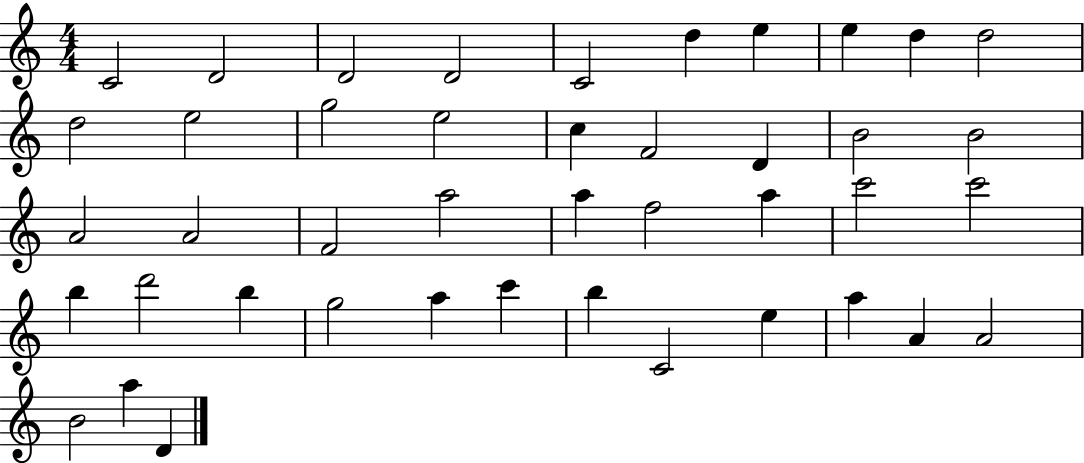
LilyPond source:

{
  \clef treble
  \numericTimeSignature
  \time 4/4
  \key c \major
  c'2 d'2 | d'2 d'2 | c'2 d''4 e''4 | e''4 d''4 d''2 | \break d''2 e''2 | g''2 e''2 | c''4 f'2 d'4 | b'2 b'2 | \break a'2 a'2 | f'2 a''2 | a''4 f''2 a''4 | c'''2 c'''2 | \break b''4 d'''2 b''4 | g''2 a''4 c'''4 | b''4 c'2 e''4 | a''4 a'4 a'2 | \break b'2 a''4 d'4 | \bar "|."
}